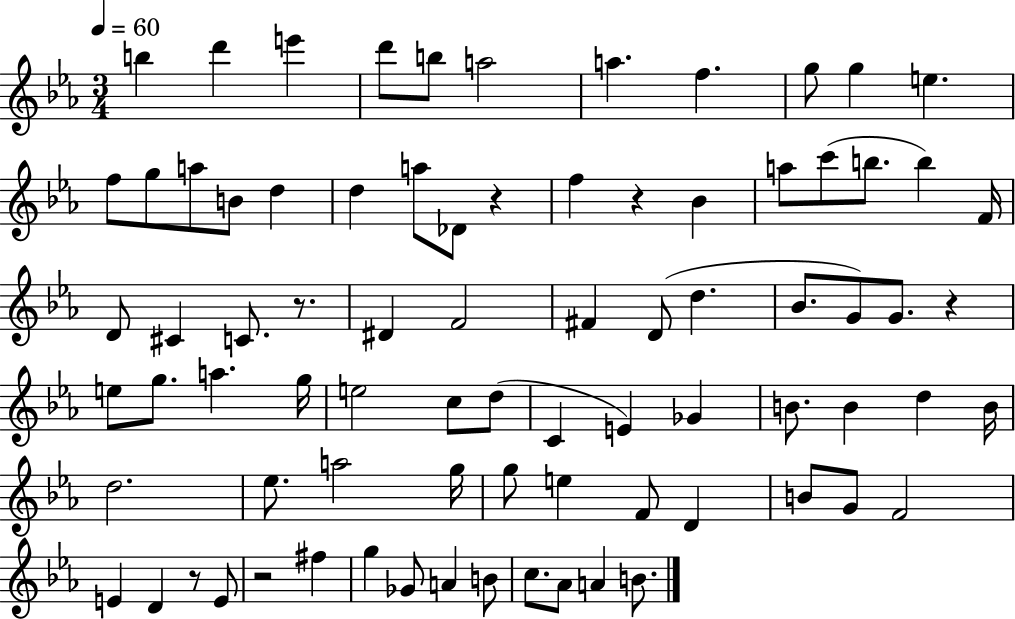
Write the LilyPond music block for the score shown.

{
  \clef treble
  \numericTimeSignature
  \time 3/4
  \key ees \major
  \tempo 4 = 60
  b''4 d'''4 e'''4 | d'''8 b''8 a''2 | a''4. f''4. | g''8 g''4 e''4. | \break f''8 g''8 a''8 b'8 d''4 | d''4 a''8 des'8 r4 | f''4 r4 bes'4 | a''8 c'''8( b''8. b''4) f'16 | \break d'8 cis'4 c'8. r8. | dis'4 f'2 | fis'4 d'8( d''4. | bes'8. g'8) g'8. r4 | \break e''8 g''8. a''4. g''16 | e''2 c''8 d''8( | c'4 e'4) ges'4 | b'8. b'4 d''4 b'16 | \break d''2. | ees''8. a''2 g''16 | g''8 e''4 f'8 d'4 | b'8 g'8 f'2 | \break e'4 d'4 r8 e'8 | r2 fis''4 | g''4 ges'8 a'4 b'8 | c''8. aes'8 a'4 b'8. | \break \bar "|."
}